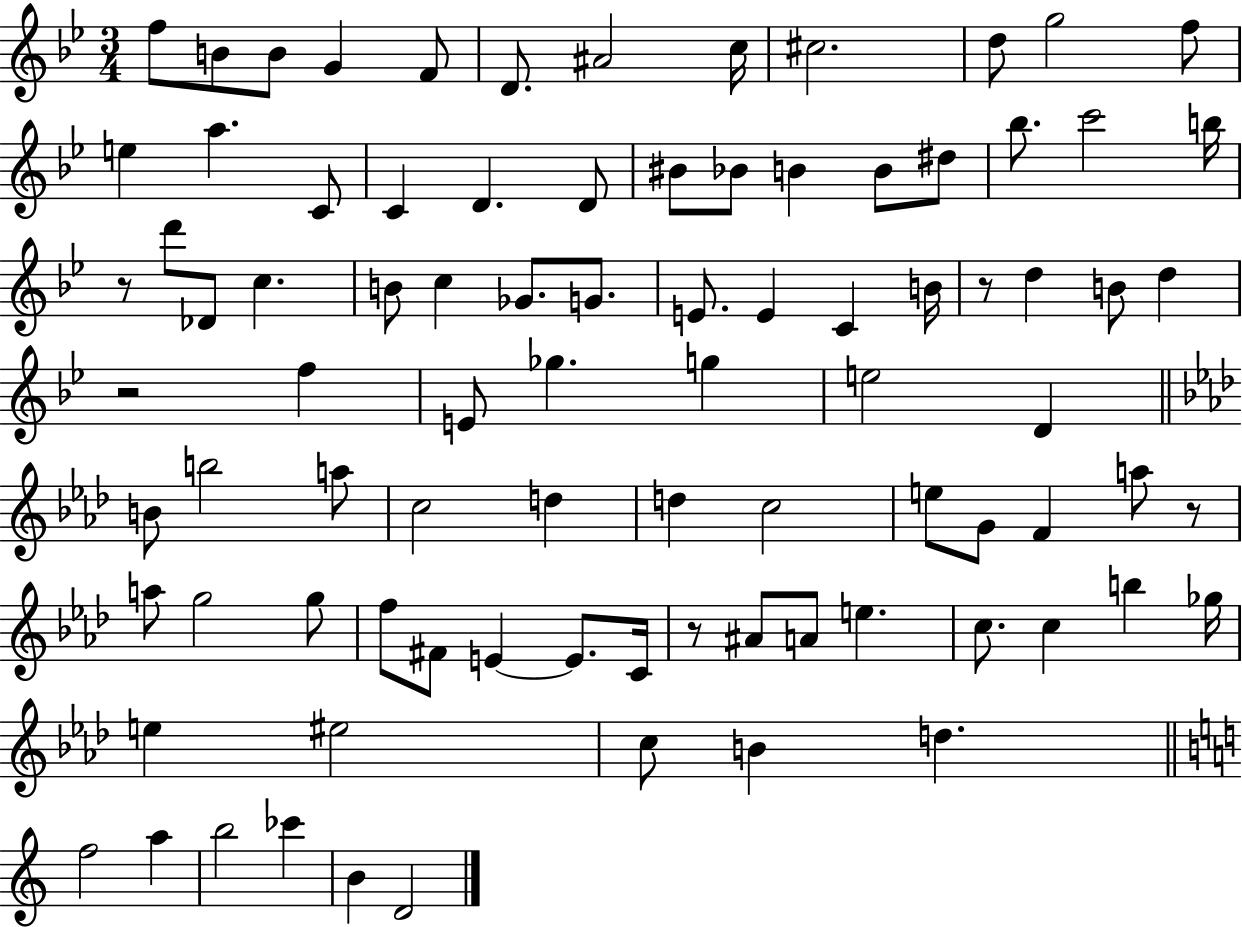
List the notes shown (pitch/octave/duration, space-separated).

F5/e B4/e B4/e G4/q F4/e D4/e. A#4/h C5/s C#5/h. D5/e G5/h F5/e E5/q A5/q. C4/e C4/q D4/q. D4/e B#4/e Bb4/e B4/q B4/e D#5/e Bb5/e. C6/h B5/s R/e D6/e Db4/e C5/q. B4/e C5/q Gb4/e. G4/e. E4/e. E4/q C4/q B4/s R/e D5/q B4/e D5/q R/h F5/q E4/e Gb5/q. G5/q E5/h D4/q B4/e B5/h A5/e C5/h D5/q D5/q C5/h E5/e G4/e F4/q A5/e R/e A5/e G5/h G5/e F5/e F#4/e E4/q E4/e. C4/s R/e A#4/e A4/e E5/q. C5/e. C5/q B5/q Gb5/s E5/q E#5/h C5/e B4/q D5/q. F5/h A5/q B5/h Cb6/q B4/q D4/h